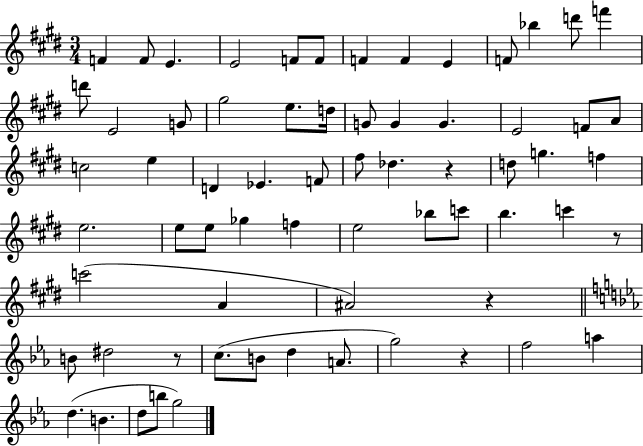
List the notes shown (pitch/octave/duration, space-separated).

F4/q F4/e E4/q. E4/h F4/e F4/e F4/q F4/q E4/q F4/e Bb5/q D6/e F6/q D6/e E4/h G4/e G#5/h E5/e. D5/s G4/e G4/q G4/q. E4/h F4/e A4/e C5/h E5/q D4/q Eb4/q. F4/e F#5/e Db5/q. R/q D5/e G5/q. F5/q E5/h. E5/e E5/e Gb5/q F5/q E5/h Bb5/e C6/e B5/q. C6/q R/e C6/h A4/q A#4/h R/q B4/e D#5/h R/e C5/e. B4/e D5/q A4/e. G5/h R/q F5/h A5/q D5/q. B4/q. D5/e B5/e G5/h